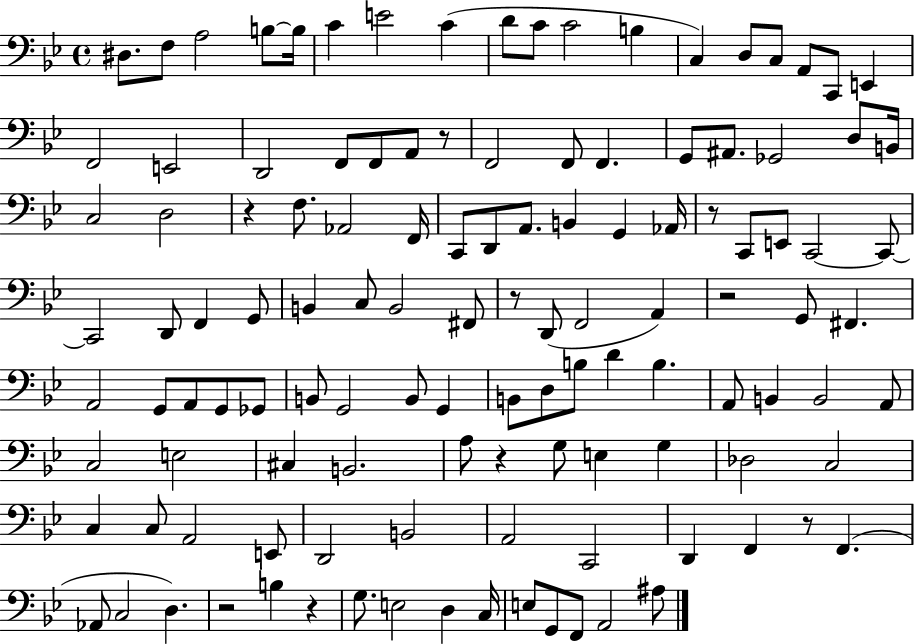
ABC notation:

X:1
T:
M:C
L:1/8
K:Bb clef=bass
^D,3/2 F, A,4 =B,- =B,/2 | C2 =E4 (C2 | D C C4 =B,2 | C,2) D, C, A,, C,, =E,,2 |
F,,4 =E,,4 | D,,4 F,, F,, A,, z | F,,4 F,, F,,3 | G,, ^A,,3/2 _G,,4 D, =B,,/2 |
C,4 D,4 | z2 F,3/2 _A,,4 F,,/2 | C,, D,, A,,3/2 =B,,2 G,,2 _A,,/2 | z C,, =E,, C,,4- C,,- |
C,,4 D,, F,,2 G,, | =B,,2 C, =B,,4 ^F,, | z (D,, F,,4 A,,2) | z4 G,, ^F,,3 |
A,,4 G,, A,, G,, _G,, | =B,, G,,4 =B,, G,,2 | =B,, D, =B, D2 =B,3 | A,, =B,,2 =B,,4 A,, |
C,4 =E,4 | ^C,2 =B,,6 | A, z2 G, =E,2 G,2 | _D,4 C,4 |
C,2 C, A,,4 =E,, | D,,4 =B,,4 | A,,4 C,,4 | D,,2 F,,2 z (F,,3 |
_A,, C,4 D,3) | z4 =B,2 z2 | G,3/2 =E,4 D,2 C,/2 | =E, G,, F,, A,,4 ^A, |]